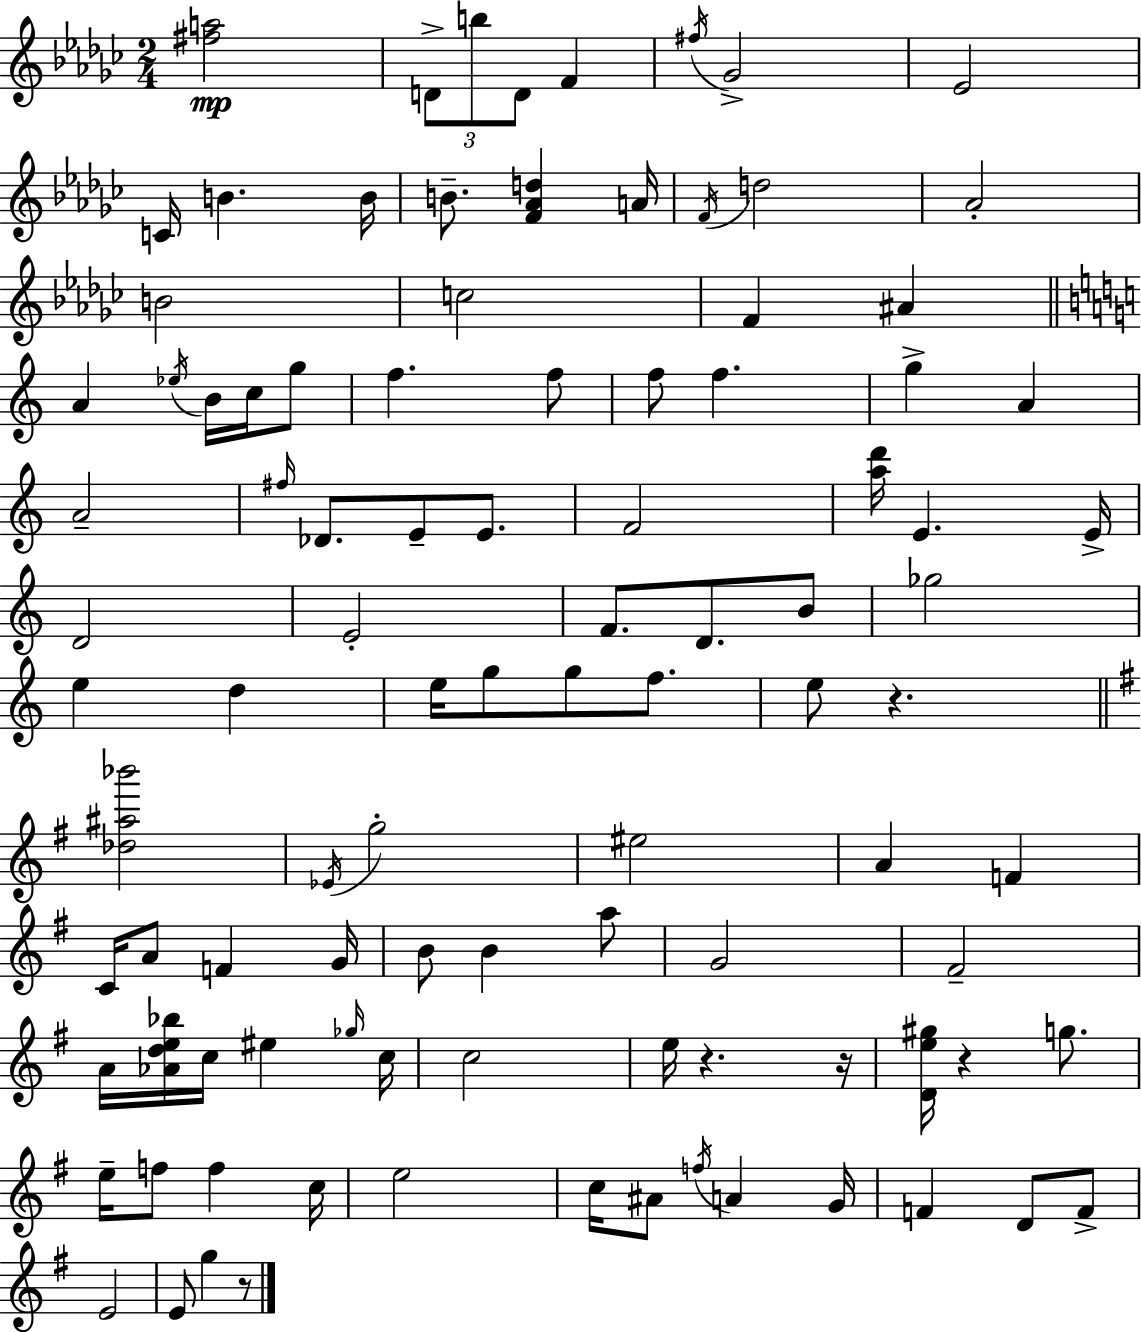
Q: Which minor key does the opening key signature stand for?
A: Eb minor